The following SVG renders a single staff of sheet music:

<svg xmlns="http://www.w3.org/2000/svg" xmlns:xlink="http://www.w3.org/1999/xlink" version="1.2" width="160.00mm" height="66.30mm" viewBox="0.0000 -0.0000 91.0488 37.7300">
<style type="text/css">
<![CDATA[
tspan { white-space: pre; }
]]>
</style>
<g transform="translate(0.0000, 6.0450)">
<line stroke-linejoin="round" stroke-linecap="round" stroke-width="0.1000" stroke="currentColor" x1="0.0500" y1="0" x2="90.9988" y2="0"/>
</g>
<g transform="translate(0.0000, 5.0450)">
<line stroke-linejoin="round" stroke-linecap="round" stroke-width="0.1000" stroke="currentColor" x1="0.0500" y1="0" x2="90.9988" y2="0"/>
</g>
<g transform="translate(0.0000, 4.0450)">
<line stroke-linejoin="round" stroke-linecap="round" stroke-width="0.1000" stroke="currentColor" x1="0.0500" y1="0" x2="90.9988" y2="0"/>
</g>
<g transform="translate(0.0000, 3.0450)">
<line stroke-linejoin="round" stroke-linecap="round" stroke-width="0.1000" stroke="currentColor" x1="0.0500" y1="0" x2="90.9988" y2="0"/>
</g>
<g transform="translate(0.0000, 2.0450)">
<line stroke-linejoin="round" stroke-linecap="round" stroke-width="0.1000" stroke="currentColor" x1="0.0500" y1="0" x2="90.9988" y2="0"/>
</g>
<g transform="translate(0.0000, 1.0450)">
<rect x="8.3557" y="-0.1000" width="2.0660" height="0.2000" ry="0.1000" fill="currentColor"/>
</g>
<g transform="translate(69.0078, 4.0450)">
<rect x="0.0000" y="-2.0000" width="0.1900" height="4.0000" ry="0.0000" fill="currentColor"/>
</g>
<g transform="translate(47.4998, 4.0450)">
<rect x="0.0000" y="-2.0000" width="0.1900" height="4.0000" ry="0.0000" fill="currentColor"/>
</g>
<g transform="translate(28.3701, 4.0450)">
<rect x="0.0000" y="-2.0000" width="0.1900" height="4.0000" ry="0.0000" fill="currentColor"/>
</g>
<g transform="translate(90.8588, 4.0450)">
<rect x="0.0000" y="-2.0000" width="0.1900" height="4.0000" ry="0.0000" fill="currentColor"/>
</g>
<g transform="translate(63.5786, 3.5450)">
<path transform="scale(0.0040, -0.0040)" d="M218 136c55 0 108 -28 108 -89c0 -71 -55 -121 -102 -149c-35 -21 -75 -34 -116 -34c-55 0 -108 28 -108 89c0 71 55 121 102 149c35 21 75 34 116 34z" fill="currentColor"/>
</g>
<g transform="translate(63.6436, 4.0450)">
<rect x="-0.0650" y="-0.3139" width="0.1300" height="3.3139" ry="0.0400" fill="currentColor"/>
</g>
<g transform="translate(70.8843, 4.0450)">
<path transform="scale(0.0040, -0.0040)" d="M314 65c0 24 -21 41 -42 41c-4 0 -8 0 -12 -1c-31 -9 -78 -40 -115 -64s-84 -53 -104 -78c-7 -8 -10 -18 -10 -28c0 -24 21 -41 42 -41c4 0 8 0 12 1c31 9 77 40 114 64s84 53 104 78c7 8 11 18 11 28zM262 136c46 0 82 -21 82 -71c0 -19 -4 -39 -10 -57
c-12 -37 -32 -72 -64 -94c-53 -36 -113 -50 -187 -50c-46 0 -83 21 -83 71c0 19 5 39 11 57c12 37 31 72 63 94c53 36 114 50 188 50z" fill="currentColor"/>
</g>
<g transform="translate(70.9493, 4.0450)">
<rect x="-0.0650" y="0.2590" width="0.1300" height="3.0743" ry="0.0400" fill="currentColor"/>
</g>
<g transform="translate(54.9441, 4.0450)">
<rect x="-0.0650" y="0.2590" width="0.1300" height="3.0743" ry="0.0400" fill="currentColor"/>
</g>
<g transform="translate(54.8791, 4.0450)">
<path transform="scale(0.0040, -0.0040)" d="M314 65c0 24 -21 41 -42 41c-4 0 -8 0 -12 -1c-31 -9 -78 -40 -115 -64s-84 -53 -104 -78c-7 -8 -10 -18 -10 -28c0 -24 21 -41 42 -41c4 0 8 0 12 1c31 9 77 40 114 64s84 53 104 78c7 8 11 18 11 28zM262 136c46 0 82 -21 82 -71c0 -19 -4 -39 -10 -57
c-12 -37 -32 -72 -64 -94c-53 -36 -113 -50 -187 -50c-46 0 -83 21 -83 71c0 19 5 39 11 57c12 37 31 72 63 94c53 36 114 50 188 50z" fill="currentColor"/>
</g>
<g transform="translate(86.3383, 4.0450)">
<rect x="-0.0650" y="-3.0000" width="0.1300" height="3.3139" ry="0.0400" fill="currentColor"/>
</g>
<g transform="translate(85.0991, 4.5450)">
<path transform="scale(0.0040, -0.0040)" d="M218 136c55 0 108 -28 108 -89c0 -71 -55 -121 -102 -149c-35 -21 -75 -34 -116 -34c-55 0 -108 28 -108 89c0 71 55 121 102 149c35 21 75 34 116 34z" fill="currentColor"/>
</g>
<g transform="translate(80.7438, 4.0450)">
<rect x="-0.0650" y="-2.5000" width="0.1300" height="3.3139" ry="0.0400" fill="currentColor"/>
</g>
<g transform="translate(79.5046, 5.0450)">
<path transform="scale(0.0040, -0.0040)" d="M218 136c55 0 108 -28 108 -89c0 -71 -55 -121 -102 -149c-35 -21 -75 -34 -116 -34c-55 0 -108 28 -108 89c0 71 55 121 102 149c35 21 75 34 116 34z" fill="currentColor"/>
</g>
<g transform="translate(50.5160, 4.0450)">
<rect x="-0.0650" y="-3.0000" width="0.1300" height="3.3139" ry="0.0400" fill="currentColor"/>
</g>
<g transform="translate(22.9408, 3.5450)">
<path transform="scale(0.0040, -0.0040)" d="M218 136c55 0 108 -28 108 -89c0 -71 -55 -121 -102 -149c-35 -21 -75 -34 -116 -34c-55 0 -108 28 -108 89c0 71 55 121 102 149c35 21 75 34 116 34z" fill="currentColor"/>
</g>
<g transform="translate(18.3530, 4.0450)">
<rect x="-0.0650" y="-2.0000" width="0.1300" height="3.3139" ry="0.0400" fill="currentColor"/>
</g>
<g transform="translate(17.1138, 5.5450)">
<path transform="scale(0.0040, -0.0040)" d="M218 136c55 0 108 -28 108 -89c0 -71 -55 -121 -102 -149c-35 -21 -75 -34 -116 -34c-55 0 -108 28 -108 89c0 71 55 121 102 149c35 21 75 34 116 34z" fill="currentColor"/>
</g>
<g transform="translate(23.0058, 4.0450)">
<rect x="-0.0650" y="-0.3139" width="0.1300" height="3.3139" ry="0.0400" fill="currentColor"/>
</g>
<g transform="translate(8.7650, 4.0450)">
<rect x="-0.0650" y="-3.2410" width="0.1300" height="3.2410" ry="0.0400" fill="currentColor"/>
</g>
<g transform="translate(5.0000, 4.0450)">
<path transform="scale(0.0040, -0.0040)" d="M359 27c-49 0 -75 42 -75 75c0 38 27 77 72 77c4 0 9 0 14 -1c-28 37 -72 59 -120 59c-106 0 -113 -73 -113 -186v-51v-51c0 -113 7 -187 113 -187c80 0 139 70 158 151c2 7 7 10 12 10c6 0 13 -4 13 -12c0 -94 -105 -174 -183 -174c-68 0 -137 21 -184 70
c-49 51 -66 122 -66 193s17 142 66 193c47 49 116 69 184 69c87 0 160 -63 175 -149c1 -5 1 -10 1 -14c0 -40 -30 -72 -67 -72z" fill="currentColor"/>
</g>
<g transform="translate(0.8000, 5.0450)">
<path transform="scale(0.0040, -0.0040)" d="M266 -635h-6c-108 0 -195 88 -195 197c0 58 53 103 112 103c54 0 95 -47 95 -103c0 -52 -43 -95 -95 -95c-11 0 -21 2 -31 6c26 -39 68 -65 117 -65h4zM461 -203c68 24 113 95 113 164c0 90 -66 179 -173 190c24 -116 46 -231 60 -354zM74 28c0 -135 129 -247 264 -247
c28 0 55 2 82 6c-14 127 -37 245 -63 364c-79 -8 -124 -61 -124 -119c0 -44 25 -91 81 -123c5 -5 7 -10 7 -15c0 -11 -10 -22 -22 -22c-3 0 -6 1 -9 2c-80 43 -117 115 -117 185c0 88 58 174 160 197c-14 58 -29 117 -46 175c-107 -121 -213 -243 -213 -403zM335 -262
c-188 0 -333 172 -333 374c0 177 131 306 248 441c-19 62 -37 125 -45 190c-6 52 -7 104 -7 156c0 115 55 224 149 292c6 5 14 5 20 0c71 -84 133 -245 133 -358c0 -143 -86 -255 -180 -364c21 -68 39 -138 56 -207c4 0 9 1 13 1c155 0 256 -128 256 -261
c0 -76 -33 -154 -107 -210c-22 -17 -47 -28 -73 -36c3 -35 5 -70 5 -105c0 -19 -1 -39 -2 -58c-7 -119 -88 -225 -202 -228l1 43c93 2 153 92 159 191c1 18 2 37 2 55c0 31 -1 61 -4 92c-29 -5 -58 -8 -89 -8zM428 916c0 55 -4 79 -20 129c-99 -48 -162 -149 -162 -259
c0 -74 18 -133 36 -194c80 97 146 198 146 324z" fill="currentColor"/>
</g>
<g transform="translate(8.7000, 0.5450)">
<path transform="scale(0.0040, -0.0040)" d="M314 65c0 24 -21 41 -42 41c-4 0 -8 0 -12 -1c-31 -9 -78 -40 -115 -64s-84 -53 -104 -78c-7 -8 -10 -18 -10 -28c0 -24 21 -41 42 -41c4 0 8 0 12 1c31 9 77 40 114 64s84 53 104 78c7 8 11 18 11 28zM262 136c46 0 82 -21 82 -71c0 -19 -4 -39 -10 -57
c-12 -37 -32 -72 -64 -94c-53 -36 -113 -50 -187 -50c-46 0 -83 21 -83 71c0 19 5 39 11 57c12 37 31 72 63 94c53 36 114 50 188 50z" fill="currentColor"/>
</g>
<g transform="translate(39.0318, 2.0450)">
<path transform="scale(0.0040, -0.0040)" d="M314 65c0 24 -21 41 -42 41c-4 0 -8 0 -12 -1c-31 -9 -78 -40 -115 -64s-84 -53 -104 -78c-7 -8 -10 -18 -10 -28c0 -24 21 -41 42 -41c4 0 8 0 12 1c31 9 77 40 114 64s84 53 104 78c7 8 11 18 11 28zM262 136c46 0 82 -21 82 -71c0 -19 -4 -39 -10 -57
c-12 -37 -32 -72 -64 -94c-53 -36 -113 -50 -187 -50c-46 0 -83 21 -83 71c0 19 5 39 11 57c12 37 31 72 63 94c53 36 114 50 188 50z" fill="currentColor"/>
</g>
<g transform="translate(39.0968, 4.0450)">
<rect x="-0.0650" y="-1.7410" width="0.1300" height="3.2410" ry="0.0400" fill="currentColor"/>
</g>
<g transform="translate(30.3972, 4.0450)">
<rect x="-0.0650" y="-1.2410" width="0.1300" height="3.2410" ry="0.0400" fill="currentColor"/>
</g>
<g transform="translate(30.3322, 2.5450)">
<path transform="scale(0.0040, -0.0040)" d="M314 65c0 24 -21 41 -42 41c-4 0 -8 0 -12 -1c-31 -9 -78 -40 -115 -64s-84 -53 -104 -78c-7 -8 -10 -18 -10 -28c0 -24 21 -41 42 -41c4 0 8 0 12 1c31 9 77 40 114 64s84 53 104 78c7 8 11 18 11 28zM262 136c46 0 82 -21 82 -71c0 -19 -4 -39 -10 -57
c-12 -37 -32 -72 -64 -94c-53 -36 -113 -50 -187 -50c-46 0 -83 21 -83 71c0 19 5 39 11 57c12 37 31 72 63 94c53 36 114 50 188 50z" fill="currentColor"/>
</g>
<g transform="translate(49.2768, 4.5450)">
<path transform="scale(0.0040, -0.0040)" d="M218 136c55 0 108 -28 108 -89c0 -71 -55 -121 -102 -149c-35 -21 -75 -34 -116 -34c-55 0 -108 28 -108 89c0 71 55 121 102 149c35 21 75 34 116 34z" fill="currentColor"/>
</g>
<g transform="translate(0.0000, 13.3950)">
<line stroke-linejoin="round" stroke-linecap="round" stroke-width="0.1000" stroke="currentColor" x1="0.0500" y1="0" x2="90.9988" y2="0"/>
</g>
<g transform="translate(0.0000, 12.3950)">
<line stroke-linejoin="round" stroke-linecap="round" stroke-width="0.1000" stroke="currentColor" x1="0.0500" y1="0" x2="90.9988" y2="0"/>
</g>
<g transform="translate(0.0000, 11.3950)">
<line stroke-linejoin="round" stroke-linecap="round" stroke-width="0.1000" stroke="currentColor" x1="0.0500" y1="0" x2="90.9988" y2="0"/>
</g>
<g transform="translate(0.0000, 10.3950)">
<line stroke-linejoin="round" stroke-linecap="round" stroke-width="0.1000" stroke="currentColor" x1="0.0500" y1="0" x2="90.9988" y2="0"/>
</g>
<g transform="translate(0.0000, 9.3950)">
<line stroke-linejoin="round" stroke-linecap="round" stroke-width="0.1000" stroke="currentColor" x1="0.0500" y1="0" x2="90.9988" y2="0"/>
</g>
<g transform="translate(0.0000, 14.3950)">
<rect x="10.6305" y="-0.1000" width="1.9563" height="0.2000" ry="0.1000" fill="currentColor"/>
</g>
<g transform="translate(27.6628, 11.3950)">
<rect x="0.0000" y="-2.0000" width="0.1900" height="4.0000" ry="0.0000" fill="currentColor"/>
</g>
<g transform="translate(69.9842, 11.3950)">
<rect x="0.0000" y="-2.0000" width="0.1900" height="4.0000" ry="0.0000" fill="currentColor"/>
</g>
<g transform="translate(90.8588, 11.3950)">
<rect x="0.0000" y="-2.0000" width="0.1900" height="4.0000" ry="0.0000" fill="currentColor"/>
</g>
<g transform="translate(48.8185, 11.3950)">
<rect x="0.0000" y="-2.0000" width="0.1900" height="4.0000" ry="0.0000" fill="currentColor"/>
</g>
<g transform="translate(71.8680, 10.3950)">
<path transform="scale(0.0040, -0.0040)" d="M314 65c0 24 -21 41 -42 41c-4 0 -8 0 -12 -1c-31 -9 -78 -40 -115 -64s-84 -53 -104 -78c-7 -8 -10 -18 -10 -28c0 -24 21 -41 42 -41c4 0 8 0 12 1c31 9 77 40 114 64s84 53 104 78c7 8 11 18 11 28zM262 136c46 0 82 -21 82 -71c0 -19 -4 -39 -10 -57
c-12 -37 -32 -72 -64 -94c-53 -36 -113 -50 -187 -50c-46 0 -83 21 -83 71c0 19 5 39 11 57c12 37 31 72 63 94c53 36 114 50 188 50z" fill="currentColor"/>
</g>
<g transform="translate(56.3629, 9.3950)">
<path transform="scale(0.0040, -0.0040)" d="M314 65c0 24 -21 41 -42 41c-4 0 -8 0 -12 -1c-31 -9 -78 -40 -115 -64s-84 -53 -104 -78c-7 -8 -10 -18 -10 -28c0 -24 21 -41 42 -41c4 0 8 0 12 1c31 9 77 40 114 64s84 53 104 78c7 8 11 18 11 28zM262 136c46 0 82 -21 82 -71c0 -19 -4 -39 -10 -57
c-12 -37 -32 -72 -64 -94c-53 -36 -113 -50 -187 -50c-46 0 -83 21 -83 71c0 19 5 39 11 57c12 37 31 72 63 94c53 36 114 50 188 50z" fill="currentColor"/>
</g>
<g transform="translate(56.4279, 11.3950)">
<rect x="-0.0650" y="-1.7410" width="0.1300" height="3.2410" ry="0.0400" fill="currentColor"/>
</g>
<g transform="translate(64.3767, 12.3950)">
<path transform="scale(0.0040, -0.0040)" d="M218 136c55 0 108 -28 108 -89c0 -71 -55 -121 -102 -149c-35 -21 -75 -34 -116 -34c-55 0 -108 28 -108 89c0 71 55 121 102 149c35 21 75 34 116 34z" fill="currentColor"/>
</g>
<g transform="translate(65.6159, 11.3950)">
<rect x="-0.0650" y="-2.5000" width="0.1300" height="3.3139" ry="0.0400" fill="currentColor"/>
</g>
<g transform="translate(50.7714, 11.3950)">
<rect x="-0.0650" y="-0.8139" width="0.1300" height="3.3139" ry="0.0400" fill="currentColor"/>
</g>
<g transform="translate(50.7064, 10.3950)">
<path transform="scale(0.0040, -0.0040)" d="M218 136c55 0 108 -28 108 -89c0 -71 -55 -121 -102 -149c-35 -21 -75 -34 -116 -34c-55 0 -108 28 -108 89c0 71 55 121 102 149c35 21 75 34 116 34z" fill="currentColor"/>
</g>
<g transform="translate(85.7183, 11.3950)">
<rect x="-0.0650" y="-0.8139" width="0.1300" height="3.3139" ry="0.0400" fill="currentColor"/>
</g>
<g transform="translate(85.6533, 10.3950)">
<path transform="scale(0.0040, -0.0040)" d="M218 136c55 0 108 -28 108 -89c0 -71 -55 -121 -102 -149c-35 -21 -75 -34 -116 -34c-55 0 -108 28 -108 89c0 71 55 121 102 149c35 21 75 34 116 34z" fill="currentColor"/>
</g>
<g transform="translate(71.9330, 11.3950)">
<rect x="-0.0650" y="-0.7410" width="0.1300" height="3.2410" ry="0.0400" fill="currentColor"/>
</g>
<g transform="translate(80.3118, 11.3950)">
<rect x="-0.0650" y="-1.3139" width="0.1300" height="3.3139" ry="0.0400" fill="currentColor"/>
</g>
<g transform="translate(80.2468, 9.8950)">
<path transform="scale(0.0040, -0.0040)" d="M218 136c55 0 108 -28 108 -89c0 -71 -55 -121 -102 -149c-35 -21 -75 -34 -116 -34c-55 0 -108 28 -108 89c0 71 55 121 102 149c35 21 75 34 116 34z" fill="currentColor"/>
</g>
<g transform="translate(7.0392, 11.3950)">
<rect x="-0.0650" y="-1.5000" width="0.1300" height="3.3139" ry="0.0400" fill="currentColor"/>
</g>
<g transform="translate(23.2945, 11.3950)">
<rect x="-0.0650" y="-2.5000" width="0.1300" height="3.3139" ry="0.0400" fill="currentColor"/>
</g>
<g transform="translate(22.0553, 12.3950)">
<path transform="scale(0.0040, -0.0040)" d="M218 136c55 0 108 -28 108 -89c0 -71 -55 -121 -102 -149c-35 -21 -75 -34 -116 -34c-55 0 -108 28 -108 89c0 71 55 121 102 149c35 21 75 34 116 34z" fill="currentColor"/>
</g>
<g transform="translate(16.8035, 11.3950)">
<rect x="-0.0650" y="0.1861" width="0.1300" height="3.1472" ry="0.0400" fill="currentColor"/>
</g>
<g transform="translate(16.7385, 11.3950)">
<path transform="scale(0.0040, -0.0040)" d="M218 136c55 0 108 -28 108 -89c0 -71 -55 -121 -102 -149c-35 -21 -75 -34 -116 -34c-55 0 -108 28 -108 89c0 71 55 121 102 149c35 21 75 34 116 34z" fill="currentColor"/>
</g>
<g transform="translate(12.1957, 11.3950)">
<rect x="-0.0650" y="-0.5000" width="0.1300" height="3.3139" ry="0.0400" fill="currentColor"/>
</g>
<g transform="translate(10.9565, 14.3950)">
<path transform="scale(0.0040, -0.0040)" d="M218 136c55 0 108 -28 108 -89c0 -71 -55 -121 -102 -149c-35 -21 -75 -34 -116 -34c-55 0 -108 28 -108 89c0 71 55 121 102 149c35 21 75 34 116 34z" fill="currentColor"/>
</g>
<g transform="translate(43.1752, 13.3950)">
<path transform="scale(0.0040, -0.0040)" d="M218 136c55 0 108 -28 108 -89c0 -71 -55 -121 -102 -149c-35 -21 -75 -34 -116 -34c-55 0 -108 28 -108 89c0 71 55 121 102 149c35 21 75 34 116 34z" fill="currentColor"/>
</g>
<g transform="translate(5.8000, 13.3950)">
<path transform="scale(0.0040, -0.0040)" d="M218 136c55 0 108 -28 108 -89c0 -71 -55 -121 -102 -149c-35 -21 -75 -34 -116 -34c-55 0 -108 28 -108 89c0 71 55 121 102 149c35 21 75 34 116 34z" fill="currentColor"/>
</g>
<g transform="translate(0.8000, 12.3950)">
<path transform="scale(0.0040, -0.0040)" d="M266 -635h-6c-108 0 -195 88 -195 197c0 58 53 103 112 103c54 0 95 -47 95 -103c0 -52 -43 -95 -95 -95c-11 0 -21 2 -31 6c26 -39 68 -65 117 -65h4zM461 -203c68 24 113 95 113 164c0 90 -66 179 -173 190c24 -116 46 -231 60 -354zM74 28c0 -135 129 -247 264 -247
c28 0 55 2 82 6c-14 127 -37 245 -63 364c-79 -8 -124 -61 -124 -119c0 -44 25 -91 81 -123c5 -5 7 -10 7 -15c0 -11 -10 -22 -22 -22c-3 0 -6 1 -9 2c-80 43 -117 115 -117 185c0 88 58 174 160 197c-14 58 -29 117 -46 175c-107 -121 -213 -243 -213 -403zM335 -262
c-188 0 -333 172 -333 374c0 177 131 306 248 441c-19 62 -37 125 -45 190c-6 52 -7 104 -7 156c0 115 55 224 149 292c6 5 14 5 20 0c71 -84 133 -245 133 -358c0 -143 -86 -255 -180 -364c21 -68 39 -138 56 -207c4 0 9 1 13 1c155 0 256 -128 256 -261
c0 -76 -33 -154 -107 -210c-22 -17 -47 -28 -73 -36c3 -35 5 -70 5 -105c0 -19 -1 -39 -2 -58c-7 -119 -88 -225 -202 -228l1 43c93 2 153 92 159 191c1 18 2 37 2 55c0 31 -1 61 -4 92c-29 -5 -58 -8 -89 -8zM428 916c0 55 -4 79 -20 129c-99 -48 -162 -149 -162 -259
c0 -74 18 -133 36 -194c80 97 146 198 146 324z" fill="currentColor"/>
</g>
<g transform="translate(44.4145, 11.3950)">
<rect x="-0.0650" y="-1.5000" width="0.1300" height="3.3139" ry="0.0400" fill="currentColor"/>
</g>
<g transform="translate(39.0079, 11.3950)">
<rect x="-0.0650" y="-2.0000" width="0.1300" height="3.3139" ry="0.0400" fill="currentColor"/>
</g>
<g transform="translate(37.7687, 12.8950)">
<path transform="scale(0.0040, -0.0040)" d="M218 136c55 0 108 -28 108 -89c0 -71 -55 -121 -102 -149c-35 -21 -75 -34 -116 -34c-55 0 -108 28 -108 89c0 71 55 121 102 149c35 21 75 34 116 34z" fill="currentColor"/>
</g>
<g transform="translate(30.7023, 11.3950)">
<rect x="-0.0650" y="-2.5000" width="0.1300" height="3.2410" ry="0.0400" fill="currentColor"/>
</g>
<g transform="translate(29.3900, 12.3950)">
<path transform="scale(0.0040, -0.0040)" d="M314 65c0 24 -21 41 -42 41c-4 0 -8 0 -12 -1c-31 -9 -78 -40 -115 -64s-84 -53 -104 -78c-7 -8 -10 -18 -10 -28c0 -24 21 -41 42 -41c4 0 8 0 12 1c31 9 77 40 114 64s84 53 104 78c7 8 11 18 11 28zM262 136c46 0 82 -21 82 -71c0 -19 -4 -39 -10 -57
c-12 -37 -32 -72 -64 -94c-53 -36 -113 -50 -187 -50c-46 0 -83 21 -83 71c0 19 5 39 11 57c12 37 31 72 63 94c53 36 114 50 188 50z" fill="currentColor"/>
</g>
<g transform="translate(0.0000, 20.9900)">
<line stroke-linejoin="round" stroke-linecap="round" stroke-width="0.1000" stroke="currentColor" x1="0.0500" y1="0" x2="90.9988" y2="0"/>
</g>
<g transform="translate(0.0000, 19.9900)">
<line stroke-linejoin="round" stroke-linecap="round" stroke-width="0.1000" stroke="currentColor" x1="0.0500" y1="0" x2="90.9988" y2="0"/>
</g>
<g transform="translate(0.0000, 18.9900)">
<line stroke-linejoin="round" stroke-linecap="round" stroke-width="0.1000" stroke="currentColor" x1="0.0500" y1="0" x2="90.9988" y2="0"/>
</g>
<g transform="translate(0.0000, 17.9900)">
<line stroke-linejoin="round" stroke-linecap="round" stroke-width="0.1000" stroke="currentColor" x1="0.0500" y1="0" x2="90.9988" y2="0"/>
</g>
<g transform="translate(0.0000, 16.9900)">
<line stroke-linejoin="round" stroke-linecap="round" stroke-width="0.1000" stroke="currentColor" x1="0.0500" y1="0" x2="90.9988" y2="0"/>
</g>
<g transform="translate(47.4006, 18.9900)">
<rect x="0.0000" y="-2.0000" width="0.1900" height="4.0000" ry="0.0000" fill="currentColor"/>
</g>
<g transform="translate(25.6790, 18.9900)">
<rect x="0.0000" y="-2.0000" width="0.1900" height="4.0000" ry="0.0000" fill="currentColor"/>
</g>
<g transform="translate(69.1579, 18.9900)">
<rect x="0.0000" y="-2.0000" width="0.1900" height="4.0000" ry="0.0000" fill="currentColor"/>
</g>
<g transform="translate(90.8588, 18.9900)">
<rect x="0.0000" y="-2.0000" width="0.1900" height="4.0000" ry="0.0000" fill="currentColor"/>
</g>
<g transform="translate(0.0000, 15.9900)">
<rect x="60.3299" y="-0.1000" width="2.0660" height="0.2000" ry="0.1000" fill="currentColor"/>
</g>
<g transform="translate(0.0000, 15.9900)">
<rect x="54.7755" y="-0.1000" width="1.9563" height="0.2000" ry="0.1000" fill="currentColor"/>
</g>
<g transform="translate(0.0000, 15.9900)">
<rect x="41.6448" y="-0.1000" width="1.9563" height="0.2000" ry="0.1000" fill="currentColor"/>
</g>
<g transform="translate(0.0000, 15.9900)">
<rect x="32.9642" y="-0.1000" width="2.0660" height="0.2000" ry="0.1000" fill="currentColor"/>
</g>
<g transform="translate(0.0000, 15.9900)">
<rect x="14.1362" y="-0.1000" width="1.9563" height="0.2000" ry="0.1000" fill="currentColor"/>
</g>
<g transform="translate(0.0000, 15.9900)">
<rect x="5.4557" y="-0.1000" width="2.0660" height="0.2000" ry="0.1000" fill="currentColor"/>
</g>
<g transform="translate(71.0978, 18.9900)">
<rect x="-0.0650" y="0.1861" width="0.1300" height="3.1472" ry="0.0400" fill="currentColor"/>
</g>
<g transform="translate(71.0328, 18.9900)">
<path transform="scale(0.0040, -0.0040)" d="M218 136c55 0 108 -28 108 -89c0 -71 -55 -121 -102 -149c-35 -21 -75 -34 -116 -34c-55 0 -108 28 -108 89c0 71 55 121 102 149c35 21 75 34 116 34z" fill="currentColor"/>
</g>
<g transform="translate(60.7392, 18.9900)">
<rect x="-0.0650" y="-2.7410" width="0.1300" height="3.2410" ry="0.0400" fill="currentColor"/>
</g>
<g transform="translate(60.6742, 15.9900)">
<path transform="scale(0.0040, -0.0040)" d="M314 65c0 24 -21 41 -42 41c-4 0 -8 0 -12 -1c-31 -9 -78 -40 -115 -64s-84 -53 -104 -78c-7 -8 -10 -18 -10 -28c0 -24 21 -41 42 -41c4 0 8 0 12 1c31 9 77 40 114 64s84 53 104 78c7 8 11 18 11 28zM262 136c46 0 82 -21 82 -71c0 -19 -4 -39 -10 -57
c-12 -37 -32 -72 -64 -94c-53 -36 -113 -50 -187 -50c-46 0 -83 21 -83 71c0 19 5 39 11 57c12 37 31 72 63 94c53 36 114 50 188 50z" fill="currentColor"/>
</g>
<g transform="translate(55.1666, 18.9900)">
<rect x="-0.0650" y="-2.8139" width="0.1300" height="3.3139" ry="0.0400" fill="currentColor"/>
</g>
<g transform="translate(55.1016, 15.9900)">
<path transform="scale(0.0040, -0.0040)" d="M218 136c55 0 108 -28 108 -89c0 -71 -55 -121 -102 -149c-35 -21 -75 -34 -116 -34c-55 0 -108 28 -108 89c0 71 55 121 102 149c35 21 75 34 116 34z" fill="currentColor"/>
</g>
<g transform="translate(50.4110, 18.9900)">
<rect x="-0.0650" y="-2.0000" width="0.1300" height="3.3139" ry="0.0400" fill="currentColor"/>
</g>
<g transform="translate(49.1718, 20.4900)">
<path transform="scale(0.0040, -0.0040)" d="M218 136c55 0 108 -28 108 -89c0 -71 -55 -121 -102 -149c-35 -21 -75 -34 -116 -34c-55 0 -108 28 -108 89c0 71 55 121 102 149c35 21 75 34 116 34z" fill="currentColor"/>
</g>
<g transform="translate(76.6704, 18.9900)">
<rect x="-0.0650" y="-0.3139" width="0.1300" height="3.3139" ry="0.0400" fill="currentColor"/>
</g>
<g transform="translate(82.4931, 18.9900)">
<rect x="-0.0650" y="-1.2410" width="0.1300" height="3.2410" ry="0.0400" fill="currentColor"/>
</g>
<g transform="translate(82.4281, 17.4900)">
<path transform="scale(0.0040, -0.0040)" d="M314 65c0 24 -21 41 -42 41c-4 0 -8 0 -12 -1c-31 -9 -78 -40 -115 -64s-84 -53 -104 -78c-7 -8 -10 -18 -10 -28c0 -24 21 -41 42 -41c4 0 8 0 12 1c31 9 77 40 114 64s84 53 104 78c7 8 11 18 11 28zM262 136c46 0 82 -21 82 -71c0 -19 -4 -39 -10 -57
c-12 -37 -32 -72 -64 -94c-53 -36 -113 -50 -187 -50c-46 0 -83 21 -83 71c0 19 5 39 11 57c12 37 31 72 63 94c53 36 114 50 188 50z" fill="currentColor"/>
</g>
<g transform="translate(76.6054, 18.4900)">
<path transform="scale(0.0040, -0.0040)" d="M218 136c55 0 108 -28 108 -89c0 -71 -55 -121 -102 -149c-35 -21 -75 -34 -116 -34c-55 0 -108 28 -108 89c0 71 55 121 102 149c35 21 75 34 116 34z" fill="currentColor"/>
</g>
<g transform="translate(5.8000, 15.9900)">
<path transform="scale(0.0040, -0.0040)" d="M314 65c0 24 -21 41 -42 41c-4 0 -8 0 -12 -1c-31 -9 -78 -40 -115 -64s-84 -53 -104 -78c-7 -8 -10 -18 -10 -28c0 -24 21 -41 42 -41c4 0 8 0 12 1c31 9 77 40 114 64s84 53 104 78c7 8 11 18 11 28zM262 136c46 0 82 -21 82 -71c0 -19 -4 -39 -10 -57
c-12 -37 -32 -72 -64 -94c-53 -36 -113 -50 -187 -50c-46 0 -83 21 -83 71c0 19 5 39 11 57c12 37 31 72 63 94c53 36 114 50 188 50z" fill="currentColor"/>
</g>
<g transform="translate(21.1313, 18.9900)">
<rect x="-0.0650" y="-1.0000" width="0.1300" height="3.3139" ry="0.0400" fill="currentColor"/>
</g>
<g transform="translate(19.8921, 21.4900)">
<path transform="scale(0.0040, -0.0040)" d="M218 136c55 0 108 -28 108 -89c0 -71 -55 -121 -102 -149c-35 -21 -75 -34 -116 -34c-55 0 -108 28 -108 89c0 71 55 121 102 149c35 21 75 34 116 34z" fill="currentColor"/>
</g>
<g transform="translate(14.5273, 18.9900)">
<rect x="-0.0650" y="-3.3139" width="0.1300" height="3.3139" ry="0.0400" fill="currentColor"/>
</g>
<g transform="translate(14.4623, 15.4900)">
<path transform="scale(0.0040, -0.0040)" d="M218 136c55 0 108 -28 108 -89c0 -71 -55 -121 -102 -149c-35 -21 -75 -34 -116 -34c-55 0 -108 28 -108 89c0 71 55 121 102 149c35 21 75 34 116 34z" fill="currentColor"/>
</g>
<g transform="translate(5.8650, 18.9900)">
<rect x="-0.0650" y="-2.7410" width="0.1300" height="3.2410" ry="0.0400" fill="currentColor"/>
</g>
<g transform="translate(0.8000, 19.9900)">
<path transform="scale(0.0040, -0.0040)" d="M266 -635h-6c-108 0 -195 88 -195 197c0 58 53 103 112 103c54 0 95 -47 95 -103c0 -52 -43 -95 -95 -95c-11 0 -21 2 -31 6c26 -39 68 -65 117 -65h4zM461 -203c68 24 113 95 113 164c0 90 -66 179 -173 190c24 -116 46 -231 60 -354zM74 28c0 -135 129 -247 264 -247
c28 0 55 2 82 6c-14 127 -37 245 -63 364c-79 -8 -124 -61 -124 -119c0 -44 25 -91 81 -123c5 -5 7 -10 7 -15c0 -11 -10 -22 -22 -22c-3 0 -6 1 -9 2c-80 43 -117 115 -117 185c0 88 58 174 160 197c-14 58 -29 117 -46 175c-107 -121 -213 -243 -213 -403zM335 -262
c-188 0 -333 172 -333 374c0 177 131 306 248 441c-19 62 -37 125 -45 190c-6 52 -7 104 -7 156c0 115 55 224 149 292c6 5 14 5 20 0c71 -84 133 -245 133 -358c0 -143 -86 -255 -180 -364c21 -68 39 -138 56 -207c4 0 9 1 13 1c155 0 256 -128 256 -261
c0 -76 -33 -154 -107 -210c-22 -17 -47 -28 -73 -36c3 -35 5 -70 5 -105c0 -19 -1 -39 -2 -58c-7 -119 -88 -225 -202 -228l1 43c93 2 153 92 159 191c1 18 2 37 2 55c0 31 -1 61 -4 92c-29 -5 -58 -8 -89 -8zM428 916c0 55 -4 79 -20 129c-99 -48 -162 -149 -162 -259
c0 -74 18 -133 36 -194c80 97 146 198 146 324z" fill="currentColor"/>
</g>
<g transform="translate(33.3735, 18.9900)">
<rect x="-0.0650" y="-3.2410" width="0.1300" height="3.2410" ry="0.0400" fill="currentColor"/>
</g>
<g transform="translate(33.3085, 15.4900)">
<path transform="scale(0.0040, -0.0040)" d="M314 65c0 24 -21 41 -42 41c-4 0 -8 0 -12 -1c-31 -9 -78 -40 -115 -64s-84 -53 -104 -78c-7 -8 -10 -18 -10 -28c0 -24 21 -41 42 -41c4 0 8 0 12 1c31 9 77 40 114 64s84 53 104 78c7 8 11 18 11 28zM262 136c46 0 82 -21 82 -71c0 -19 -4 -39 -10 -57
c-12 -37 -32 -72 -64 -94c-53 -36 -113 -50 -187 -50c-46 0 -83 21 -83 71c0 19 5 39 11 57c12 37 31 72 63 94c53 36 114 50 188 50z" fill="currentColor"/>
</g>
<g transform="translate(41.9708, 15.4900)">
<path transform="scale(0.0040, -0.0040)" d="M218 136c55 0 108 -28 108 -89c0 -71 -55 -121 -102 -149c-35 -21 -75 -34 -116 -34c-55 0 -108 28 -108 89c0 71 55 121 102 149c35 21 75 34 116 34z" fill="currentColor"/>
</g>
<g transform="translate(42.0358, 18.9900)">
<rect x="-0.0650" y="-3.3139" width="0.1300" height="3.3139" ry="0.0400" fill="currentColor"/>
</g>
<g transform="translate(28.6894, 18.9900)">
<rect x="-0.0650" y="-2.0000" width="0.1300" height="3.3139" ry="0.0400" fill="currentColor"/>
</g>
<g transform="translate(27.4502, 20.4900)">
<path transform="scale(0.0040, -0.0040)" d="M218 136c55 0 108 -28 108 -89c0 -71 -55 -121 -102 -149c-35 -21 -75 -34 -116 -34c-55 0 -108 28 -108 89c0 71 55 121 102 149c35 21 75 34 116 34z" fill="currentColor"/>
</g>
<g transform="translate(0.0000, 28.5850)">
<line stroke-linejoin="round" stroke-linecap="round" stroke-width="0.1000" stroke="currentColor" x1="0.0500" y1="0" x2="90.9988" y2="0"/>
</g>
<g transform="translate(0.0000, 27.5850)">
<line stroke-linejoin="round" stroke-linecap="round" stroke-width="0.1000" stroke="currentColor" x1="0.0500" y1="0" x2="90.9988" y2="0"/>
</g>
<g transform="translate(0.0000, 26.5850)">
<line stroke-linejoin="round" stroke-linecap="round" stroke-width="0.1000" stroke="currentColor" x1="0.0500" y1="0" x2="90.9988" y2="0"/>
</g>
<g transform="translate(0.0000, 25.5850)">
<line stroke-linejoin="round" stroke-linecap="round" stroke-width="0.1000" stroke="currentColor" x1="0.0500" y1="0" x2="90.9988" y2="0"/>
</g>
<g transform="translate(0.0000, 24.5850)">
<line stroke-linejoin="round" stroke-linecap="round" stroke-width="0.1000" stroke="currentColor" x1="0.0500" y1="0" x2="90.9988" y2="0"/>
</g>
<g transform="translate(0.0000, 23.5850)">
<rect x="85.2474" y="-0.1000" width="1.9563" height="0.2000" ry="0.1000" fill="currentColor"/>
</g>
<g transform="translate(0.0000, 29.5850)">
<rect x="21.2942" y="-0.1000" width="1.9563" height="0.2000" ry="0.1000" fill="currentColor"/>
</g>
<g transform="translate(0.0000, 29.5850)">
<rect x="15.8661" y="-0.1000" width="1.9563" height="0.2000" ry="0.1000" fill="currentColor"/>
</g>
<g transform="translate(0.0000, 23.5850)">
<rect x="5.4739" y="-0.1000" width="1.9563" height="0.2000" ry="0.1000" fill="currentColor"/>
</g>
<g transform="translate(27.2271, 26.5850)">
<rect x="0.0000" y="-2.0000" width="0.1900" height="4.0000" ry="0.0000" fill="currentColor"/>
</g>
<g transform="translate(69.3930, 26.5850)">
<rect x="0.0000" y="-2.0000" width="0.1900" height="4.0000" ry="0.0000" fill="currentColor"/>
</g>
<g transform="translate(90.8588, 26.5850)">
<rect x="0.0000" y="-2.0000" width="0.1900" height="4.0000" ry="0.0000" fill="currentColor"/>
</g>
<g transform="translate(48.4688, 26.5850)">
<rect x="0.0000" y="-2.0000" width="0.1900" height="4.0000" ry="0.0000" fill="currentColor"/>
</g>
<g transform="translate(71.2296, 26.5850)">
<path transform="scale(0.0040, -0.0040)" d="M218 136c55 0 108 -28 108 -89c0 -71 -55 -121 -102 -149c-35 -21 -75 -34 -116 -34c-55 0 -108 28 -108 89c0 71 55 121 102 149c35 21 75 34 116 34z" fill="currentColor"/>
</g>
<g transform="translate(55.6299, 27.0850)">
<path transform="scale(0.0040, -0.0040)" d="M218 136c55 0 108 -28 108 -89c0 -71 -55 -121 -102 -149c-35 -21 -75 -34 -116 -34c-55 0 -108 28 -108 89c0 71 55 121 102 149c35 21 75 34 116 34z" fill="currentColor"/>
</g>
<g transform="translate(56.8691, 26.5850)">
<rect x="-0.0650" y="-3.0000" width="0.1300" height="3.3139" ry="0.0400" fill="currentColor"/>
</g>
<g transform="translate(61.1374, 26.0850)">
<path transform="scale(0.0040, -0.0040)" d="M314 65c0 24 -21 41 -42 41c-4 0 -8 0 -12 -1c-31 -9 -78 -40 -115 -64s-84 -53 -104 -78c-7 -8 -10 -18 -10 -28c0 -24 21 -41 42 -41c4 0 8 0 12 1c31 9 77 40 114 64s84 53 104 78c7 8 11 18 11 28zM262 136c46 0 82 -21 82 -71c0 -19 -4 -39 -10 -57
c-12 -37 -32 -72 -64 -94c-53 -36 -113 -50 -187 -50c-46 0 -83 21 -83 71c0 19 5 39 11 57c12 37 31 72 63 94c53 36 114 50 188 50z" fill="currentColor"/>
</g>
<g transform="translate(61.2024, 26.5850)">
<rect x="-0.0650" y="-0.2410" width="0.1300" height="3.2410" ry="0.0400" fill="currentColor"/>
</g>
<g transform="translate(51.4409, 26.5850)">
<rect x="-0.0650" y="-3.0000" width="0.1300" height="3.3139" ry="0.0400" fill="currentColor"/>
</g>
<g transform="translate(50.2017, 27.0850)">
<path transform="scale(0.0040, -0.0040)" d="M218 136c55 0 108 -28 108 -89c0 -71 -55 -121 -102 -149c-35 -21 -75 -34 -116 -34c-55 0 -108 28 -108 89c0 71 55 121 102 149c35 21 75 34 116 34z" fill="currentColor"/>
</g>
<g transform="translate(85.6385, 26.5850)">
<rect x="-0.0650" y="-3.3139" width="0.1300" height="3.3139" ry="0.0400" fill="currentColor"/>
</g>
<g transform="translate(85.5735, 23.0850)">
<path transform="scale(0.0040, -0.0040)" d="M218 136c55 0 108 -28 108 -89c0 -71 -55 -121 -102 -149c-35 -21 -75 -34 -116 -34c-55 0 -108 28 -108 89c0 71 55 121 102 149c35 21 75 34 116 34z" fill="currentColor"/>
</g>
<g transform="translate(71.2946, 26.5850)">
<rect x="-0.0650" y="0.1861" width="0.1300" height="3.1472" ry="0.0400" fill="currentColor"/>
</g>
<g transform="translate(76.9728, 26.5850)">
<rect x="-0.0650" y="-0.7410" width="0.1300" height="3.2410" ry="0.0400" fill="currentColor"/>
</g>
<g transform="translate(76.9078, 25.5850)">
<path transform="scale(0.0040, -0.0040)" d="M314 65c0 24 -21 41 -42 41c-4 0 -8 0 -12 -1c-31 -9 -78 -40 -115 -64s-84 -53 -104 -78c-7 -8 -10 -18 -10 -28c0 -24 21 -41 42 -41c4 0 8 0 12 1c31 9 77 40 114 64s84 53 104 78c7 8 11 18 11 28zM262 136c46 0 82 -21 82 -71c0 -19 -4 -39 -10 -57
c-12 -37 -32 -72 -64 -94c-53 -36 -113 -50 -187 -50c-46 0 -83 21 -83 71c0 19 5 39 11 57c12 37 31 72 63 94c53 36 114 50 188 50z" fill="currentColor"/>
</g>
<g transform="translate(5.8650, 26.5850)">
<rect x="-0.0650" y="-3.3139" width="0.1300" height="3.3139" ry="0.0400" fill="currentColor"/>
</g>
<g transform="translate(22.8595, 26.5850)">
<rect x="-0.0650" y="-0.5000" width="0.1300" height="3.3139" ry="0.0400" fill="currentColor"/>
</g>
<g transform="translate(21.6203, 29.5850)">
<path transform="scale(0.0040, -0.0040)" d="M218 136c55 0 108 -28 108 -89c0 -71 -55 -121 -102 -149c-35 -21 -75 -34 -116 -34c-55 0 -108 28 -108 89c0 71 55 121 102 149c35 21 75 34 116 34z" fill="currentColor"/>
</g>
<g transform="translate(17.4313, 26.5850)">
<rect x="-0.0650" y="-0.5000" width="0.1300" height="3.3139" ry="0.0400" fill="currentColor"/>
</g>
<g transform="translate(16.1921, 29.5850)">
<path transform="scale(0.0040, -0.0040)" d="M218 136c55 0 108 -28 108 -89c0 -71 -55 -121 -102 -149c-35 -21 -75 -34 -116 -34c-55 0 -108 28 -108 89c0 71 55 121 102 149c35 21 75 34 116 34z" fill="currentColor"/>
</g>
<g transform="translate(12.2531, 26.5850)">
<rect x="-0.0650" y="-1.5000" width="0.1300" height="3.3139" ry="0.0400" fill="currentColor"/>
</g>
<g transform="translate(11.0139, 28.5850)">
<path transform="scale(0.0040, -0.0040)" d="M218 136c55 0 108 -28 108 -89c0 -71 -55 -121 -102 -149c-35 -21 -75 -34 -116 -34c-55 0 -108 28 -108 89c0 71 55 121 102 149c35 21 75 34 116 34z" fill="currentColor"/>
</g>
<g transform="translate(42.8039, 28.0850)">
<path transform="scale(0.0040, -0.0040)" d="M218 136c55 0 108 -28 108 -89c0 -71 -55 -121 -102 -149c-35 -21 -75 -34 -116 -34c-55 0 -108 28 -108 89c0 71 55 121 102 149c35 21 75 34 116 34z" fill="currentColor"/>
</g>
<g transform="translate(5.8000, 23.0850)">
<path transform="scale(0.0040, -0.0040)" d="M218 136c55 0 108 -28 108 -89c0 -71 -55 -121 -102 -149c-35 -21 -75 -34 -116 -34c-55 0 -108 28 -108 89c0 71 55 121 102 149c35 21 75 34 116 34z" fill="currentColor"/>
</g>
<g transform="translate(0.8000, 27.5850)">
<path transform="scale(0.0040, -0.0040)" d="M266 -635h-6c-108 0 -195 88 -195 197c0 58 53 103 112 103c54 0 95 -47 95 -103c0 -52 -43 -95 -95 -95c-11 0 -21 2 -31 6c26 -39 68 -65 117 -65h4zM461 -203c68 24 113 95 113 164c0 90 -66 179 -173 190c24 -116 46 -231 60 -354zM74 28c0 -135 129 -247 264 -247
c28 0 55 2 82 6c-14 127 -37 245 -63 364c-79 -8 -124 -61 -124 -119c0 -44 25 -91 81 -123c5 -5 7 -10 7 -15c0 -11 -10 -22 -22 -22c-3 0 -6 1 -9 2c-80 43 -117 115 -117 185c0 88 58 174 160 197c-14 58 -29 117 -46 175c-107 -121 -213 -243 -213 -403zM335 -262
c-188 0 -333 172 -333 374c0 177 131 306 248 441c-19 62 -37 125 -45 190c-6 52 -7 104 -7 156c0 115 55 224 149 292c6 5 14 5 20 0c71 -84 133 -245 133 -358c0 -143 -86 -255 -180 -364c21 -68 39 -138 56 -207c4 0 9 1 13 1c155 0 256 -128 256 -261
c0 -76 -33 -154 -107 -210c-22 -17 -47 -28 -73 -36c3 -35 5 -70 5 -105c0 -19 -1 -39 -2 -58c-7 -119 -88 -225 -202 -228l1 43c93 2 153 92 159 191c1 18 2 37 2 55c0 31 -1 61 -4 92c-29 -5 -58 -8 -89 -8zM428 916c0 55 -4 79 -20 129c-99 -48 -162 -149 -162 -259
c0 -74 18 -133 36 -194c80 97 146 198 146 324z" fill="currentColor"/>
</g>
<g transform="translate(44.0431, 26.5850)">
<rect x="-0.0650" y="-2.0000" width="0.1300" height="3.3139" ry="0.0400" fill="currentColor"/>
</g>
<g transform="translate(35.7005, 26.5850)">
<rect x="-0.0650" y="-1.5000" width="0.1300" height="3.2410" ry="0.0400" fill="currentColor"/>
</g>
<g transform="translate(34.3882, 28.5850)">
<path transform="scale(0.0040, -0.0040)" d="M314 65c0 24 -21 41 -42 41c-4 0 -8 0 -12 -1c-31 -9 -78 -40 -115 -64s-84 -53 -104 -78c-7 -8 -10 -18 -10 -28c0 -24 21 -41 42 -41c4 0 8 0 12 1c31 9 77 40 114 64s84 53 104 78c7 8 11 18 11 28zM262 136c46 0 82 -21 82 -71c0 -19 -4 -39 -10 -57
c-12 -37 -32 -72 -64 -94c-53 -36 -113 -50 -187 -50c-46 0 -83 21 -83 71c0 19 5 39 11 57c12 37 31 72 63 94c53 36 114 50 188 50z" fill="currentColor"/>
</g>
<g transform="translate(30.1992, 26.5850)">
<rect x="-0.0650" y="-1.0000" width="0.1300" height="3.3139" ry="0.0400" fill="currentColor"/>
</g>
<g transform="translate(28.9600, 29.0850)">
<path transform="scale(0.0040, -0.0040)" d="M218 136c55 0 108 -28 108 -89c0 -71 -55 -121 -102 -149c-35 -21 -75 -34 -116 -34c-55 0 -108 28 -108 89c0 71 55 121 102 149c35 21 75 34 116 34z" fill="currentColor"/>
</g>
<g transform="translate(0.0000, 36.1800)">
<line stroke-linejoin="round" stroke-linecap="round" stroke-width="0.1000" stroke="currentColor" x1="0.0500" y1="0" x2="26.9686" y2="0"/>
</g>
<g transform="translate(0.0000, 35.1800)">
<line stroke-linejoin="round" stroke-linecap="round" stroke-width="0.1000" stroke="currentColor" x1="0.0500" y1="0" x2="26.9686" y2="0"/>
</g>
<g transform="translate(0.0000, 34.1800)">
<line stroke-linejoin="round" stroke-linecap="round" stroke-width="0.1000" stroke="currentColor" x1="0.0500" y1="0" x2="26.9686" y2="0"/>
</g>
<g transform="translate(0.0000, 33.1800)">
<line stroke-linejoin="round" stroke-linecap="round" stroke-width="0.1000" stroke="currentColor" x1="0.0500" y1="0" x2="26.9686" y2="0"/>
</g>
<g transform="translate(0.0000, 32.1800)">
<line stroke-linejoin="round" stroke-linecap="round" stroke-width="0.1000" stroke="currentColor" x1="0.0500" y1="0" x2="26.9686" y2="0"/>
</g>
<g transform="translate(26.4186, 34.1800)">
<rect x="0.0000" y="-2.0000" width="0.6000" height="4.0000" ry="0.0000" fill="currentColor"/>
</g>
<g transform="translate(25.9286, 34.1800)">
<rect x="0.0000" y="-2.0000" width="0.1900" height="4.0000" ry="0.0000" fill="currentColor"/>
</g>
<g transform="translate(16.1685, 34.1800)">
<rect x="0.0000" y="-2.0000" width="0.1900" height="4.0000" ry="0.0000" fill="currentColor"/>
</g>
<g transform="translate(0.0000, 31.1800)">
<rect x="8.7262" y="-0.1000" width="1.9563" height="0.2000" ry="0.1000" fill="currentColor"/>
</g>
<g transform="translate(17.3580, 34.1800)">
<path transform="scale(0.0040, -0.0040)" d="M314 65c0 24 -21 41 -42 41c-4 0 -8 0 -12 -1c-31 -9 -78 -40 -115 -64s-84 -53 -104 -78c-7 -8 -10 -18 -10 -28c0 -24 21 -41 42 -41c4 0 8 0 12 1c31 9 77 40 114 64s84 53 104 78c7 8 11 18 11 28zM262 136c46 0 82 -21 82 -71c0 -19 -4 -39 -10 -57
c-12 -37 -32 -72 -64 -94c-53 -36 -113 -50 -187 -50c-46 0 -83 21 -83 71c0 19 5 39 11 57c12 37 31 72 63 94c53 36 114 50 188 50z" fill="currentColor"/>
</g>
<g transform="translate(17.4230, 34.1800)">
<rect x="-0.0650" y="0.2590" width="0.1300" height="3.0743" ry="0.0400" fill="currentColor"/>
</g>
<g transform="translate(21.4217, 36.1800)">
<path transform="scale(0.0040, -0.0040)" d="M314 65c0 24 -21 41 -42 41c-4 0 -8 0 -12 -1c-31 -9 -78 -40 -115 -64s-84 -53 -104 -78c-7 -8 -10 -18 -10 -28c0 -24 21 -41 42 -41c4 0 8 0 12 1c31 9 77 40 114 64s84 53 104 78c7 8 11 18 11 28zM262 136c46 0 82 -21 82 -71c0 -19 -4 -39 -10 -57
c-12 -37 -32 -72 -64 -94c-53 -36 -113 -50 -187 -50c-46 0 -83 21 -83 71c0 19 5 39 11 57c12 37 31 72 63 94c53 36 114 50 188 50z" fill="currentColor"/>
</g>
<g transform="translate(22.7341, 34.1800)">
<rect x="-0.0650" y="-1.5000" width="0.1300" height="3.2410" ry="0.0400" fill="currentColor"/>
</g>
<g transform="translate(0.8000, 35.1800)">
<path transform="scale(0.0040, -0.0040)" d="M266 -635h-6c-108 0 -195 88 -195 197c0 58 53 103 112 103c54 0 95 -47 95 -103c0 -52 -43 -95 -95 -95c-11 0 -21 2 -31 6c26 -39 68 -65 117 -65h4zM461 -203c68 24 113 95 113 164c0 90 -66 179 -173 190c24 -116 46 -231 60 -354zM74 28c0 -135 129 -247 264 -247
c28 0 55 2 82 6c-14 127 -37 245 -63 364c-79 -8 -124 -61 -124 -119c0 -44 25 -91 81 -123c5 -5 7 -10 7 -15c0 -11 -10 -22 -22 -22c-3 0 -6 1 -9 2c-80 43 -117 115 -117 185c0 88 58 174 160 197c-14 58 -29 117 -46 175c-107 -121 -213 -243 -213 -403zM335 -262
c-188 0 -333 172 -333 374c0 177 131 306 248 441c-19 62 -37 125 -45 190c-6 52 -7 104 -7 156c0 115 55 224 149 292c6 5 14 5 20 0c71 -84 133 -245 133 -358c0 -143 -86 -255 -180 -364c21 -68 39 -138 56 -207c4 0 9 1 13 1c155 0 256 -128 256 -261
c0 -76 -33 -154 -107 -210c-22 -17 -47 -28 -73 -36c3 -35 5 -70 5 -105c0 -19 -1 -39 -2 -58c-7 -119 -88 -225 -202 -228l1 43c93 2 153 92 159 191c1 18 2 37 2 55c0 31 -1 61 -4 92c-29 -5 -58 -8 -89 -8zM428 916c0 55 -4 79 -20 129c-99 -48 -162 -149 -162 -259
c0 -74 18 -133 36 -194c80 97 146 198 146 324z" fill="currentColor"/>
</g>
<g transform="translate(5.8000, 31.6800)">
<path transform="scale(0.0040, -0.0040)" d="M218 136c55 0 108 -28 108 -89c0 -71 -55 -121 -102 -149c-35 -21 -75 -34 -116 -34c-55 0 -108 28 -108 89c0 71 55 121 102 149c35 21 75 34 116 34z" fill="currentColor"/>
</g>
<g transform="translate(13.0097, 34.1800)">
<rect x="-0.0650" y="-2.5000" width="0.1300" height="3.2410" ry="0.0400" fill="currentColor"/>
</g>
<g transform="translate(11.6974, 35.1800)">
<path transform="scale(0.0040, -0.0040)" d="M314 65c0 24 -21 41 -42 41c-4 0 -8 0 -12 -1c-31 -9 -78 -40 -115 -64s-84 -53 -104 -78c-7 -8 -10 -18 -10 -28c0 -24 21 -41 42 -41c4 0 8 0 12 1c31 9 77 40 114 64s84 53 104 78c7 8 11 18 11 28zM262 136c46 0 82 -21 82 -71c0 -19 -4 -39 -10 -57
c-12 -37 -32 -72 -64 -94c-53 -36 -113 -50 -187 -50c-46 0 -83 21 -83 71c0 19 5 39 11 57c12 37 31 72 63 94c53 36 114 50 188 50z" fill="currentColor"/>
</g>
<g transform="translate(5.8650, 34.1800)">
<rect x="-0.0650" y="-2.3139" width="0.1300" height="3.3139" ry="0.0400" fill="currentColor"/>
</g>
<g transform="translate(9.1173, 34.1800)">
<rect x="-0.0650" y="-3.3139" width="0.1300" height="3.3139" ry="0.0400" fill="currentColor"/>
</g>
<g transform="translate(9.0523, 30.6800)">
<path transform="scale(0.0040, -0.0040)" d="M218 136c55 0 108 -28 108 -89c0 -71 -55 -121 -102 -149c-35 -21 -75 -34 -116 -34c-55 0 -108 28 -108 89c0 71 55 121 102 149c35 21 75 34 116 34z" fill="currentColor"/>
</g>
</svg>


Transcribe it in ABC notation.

X:1
T:
M:C
L:1/8
K:C
b4 F2 c2 | e4 f4 | A2 B4 c2 | B4 G2 A2 |
E2 C2 B2 G2 | G4 F2 E2 | d2 f4 G2 | d4 e2 d2 |
a4 b2 D2 | F2 b4 b2 | F2 a2 a4 | B2 c2 e4 |
b2 E2 C2 C2 | D2 E4 F2 | A2 A2 c4 | B2 d4 b2 |
g2 b2 G4 | B4 E4 |]